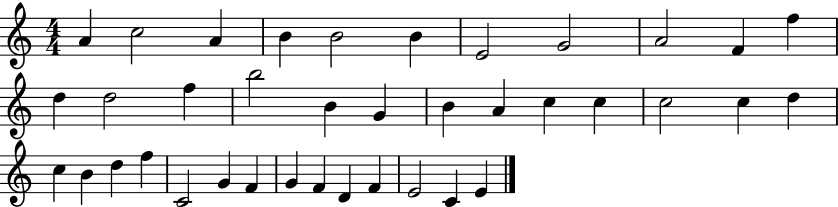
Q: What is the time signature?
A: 4/4